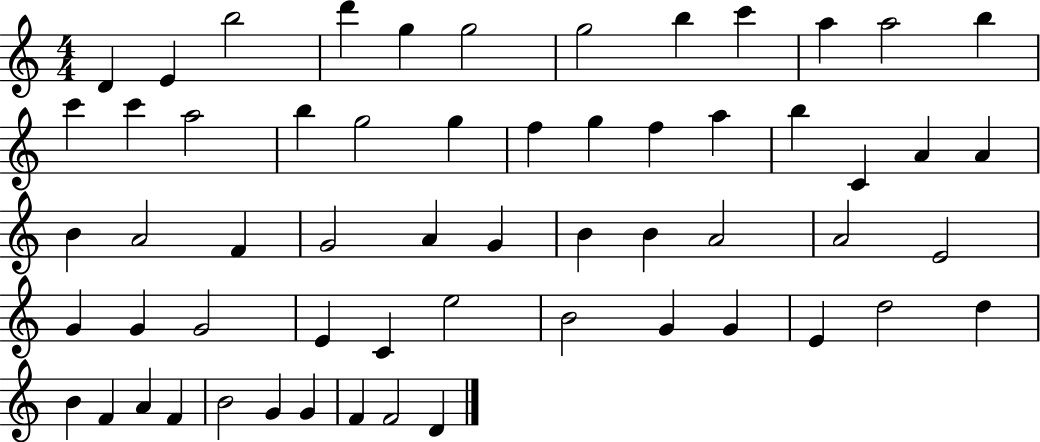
D4/q E4/q B5/h D6/q G5/q G5/h G5/h B5/q C6/q A5/q A5/h B5/q C6/q C6/q A5/h B5/q G5/h G5/q F5/q G5/q F5/q A5/q B5/q C4/q A4/q A4/q B4/q A4/h F4/q G4/h A4/q G4/q B4/q B4/q A4/h A4/h E4/h G4/q G4/q G4/h E4/q C4/q E5/h B4/h G4/q G4/q E4/q D5/h D5/q B4/q F4/q A4/q F4/q B4/h G4/q G4/q F4/q F4/h D4/q